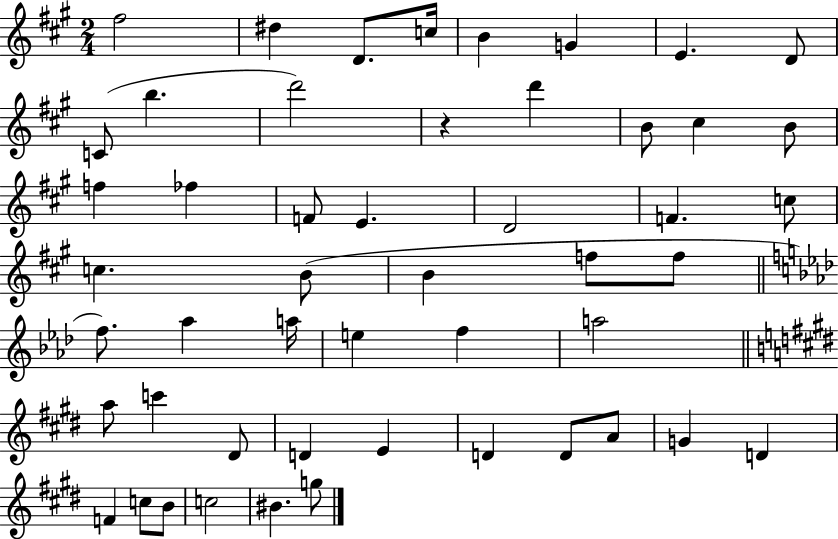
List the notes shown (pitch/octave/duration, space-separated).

F#5/h D#5/q D4/e. C5/s B4/q G4/q E4/q. D4/e C4/e B5/q. D6/h R/q D6/q B4/e C#5/q B4/e F5/q Fb5/q F4/e E4/q. D4/h F4/q. C5/e C5/q. B4/e B4/q F5/e F5/e F5/e. Ab5/q A5/s E5/q F5/q A5/h A5/e C6/q D#4/e D4/q E4/q D4/q D4/e A4/e G4/q D4/q F4/q C5/e B4/e C5/h B#4/q. G5/e